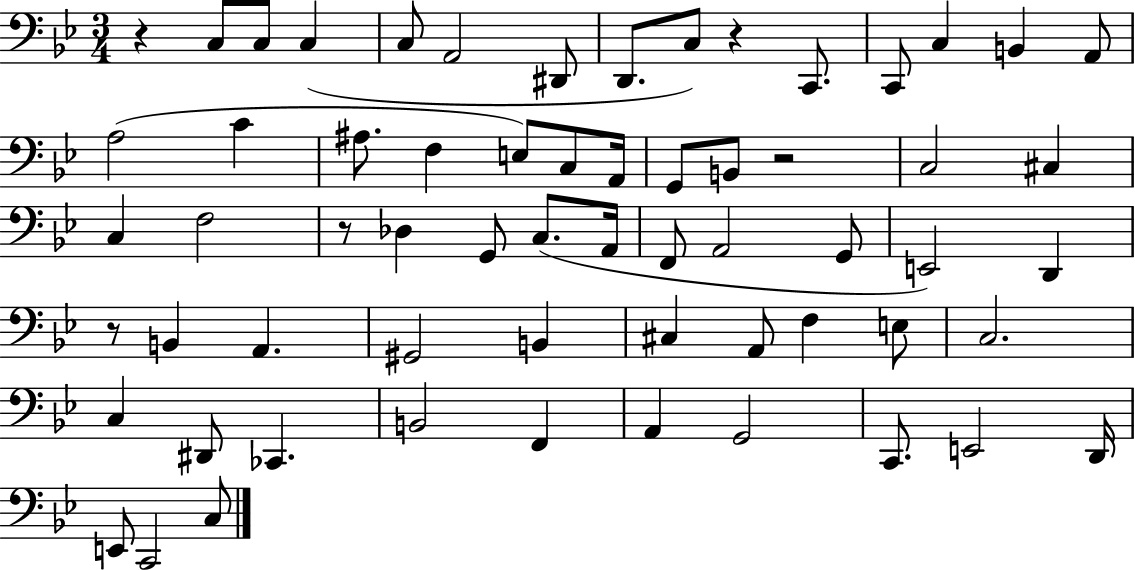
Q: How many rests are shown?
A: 5